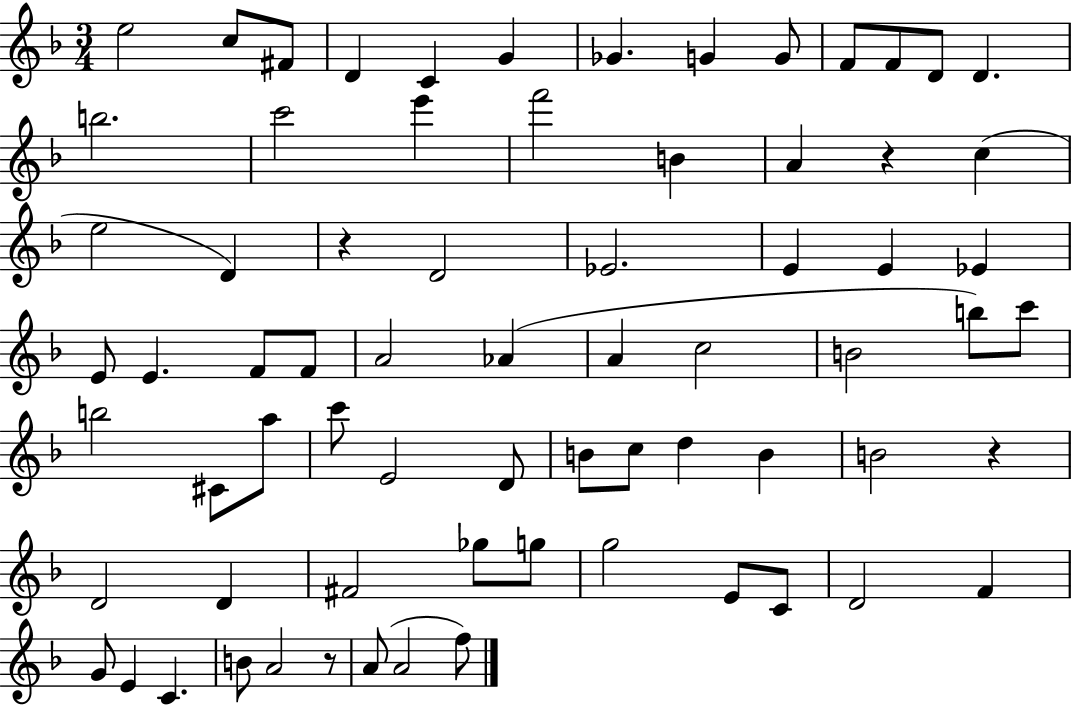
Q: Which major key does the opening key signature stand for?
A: F major